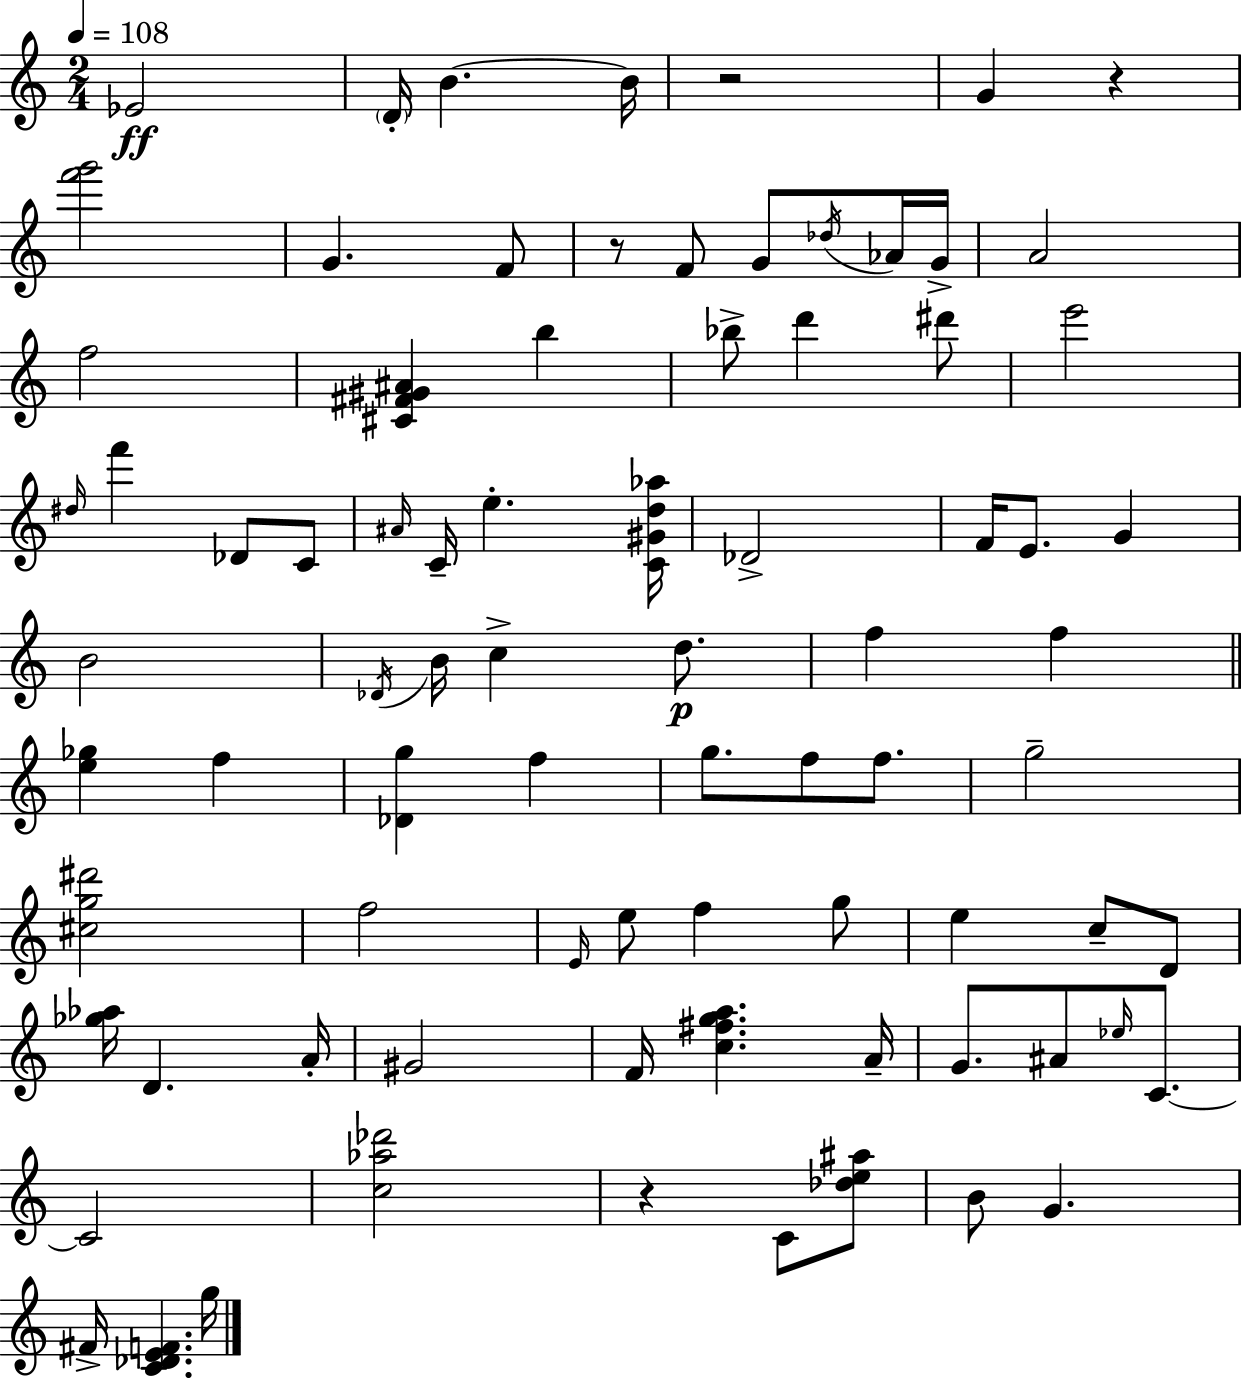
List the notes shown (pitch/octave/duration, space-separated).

Eb4/h D4/s B4/q. B4/s R/h G4/q R/q [F6,G6]/h G4/q. F4/e R/e F4/e G4/e {Db5/s} Ab4/s G4/s A4/h F5/h [C#4,F#4,G#4,A#4]/q B5/q Bb5/e D6/q D#6/e E6/h {D#5/s} F6/q Db4/e C4/e {A#4/s} C4/s E5/q. [C4,G#4,D5,Ab5]/s Db4/h F4/s E4/e. G4/q B4/h {Db4/s} B4/s C5/q D5/e. F5/q F5/q [E5,Gb5]/q F5/q [Db4,G5]/q F5/q G5/e. F5/e F5/e. G5/h [C#5,G5,D#6]/h F5/h {E4/s} E5/e F5/q G5/e E5/q C5/e D4/e [Gb5,Ab5]/s D4/q. A4/s G#4/h F4/s [C5,F#5,G5,A5]/q. A4/s G4/e. A#4/e {Eb5/s} C4/e. C4/h [C5,Ab5,Db6]/h R/q C4/e [Db5,E5,A#5]/e B4/e G4/q. F#4/s [C4,Db4,E4,F4]/q. G5/s